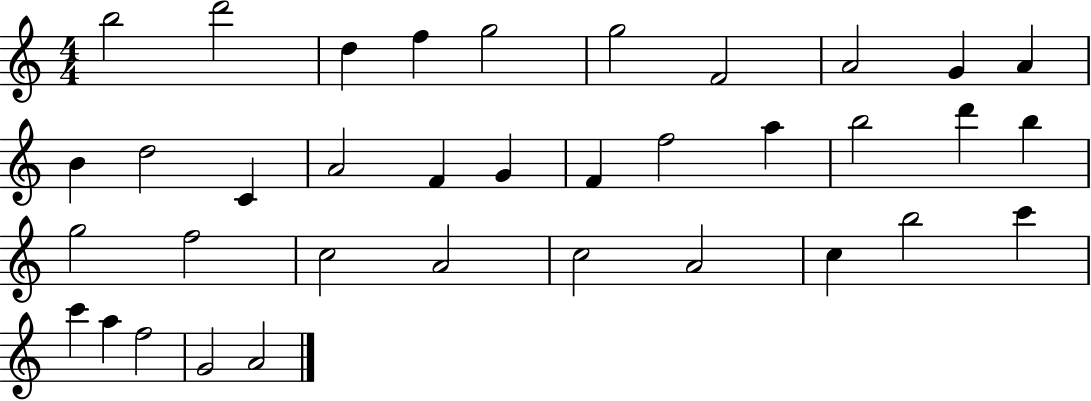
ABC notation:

X:1
T:
M:4/4
L:1/8
K:C
b4 d'4 | d2 f2 g4 | g4 F4 | A4 G2 A2 |
B2 d4 C2 | A4 F2 G2 | F2 f4 a2 | b4 d'2 b2 |
g4 f4 | c4 A4 | c4 A4 | c2 b4 c'2 |
c'2 a2 f4 | G4 A4 |]